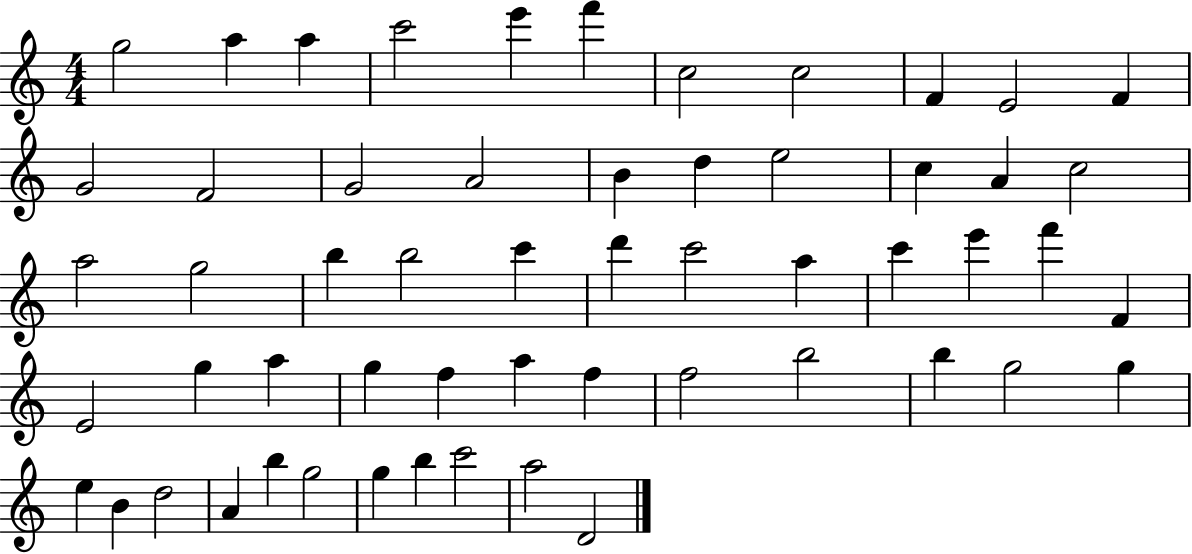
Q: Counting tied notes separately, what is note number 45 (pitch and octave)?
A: G5